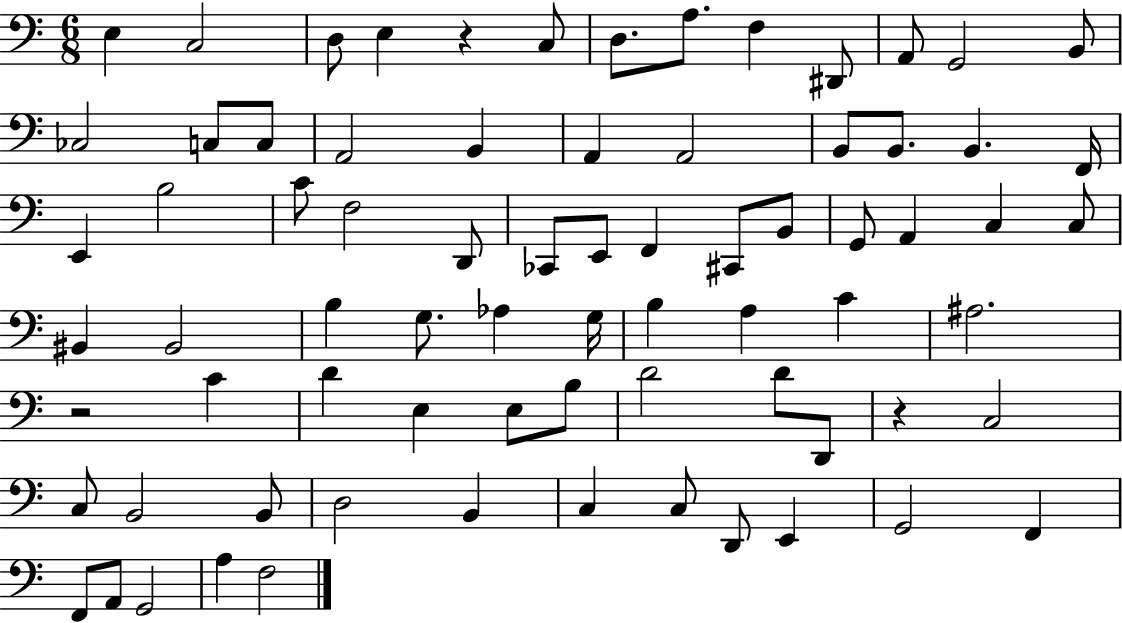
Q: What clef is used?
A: bass